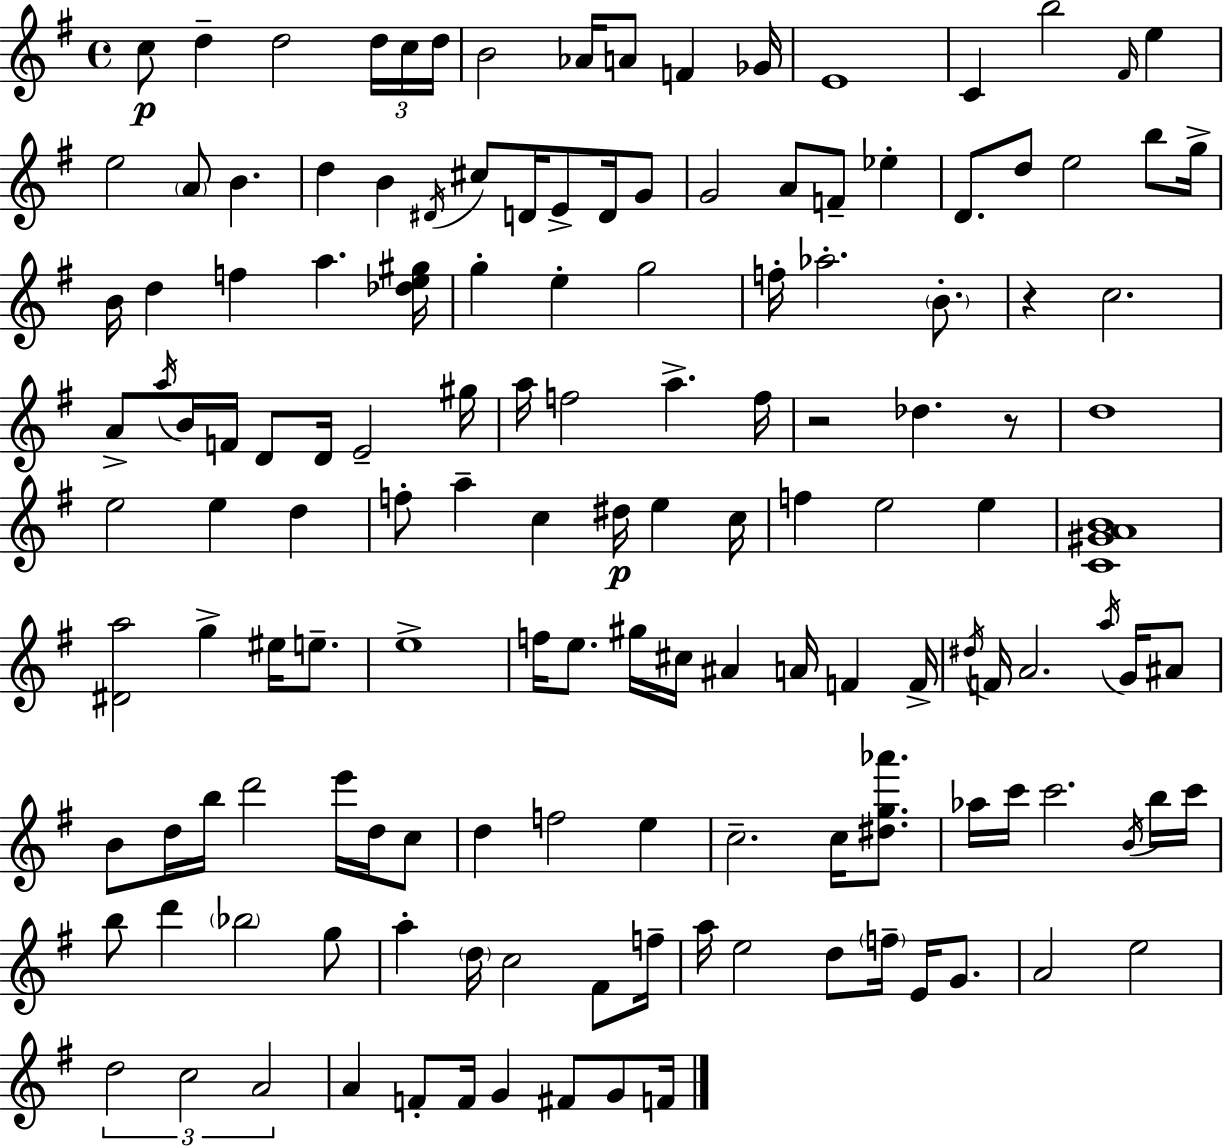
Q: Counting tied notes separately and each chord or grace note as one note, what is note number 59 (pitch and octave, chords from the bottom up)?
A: A5